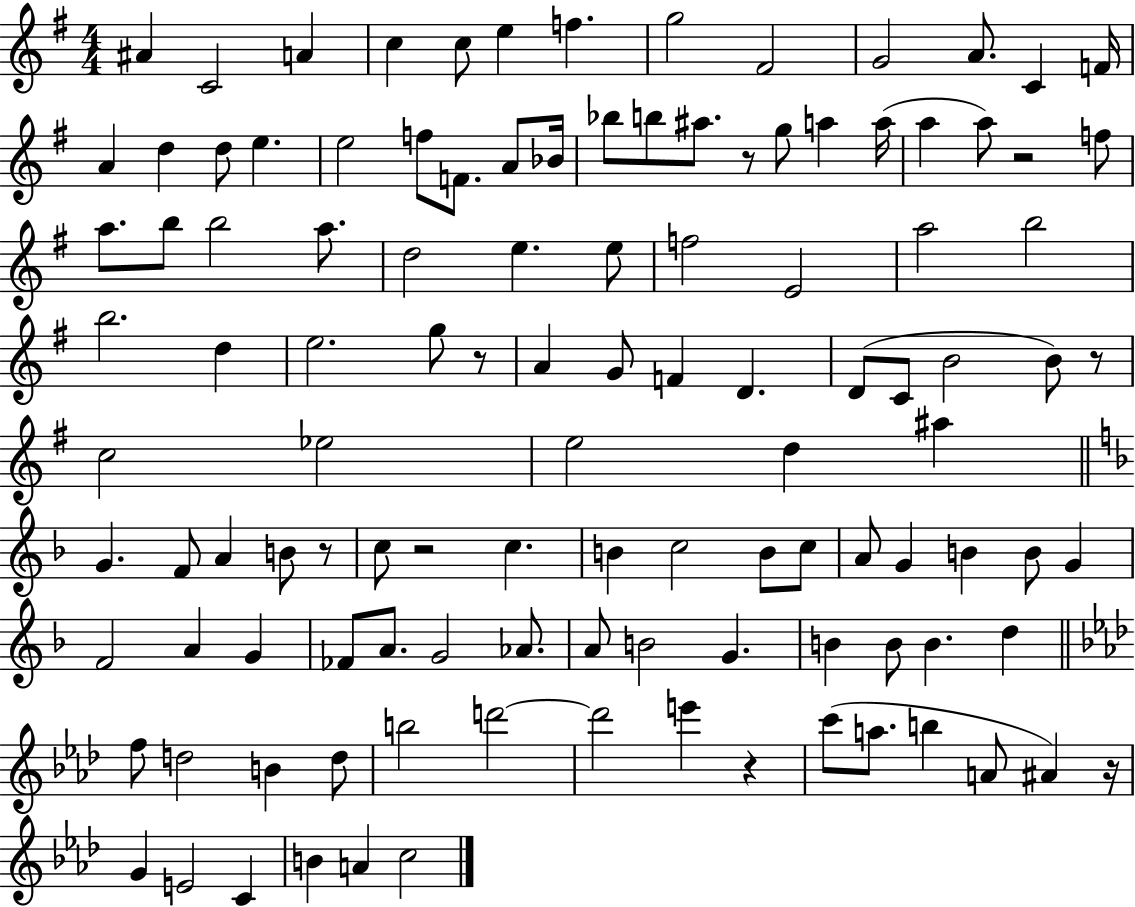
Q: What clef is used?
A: treble